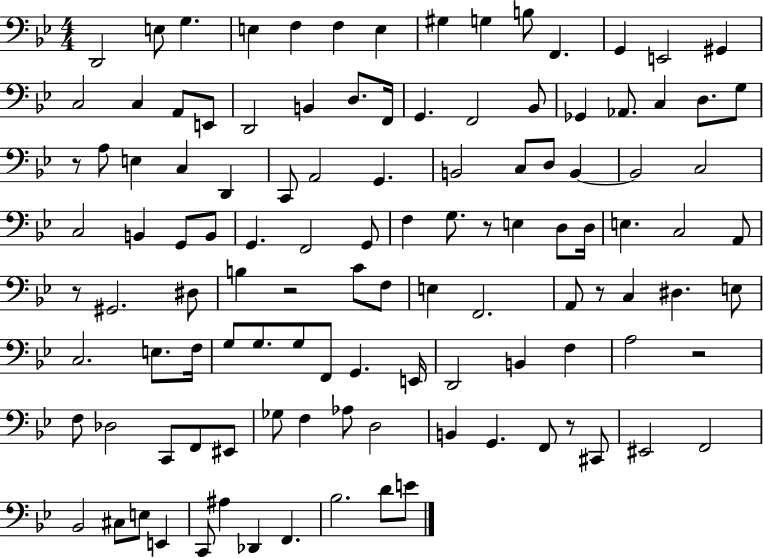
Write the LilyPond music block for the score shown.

{
  \clef bass
  \numericTimeSignature
  \time 4/4
  \key bes \major
  d,2 e8 g4. | e4 f4 f4 e4 | gis4 g4 b8 f,4. | g,4 e,2 gis,4 | \break c2 c4 a,8 e,8 | d,2 b,4 d8. f,16 | g,4. f,2 bes,8 | ges,4 aes,8. c4 d8. g8 | \break r8 a8 e4 c4 d,4 | c,8 a,2 g,4. | b,2 c8 d8 b,4~ | b,2 c2 | \break c2 b,4 g,8 b,8 | g,4. f,2 g,8 | f4 g8. r8 e4 d8 d16 | e4. c2 a,8 | \break r8 gis,2. dis8 | b4 r2 c'8 f8 | e4 f,2. | a,8 r8 c4 dis4. e8 | \break c2. e8. f16 | g8 g8. g8 f,8 g,4. e,16 | d,2 b,4 f4 | a2 r2 | \break f8 des2 c,8 f,8 eis,8 | ges8 f4 aes8 d2 | b,4 g,4. f,8 r8 cis,8 | eis,2 f,2 | \break bes,2 cis8 e8 e,4 | c,8 ais4 des,4 f,4. | bes2. d'8 e'8 | \bar "|."
}